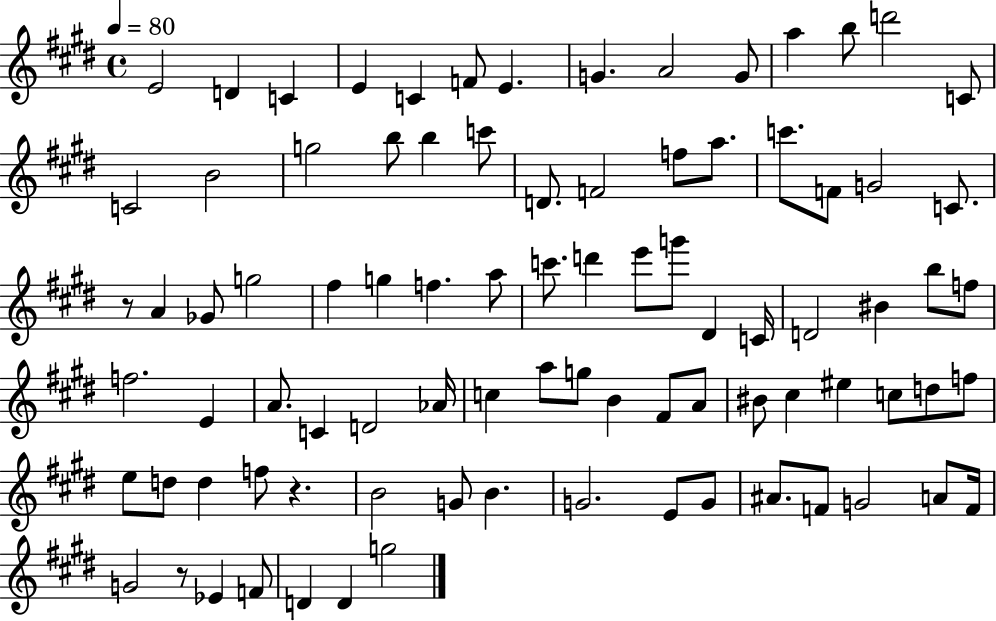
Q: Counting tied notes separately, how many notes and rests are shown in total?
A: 87